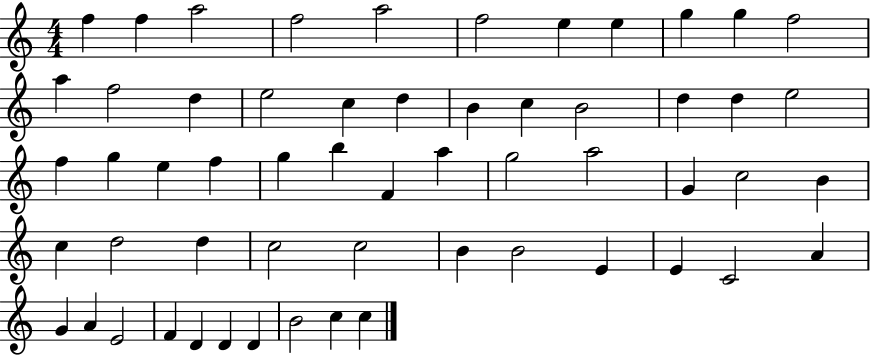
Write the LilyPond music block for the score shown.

{
  \clef treble
  \numericTimeSignature
  \time 4/4
  \key c \major
  f''4 f''4 a''2 | f''2 a''2 | f''2 e''4 e''4 | g''4 g''4 f''2 | \break a''4 f''2 d''4 | e''2 c''4 d''4 | b'4 c''4 b'2 | d''4 d''4 e''2 | \break f''4 g''4 e''4 f''4 | g''4 b''4 f'4 a''4 | g''2 a''2 | g'4 c''2 b'4 | \break c''4 d''2 d''4 | c''2 c''2 | b'4 b'2 e'4 | e'4 c'2 a'4 | \break g'4 a'4 e'2 | f'4 d'4 d'4 d'4 | b'2 c''4 c''4 | \bar "|."
}